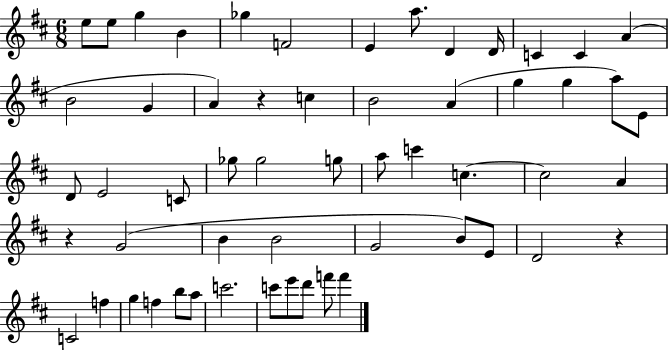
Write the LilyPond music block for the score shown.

{
  \clef treble
  \numericTimeSignature
  \time 6/8
  \key d \major
  e''8 e''8 g''4 b'4 | ges''4 f'2 | e'4 a''8. d'4 d'16 | c'4 c'4 a'4( | \break b'2 g'4 | a'4) r4 c''4 | b'2 a'4( | g''4 g''4 a''8) e'8 | \break d'8 e'2 c'8 | ges''8 ges''2 g''8 | a''8 c'''4 c''4.~ | c''2 a'4 | \break r4 g'2( | b'4 b'2 | g'2 b'8) e'8 | d'2 r4 | \break c'2 f''4 | g''4 f''4 b''8 a''8 | c'''2. | c'''8 e'''8 d'''8 f'''8 f'''4 | \break \bar "|."
}